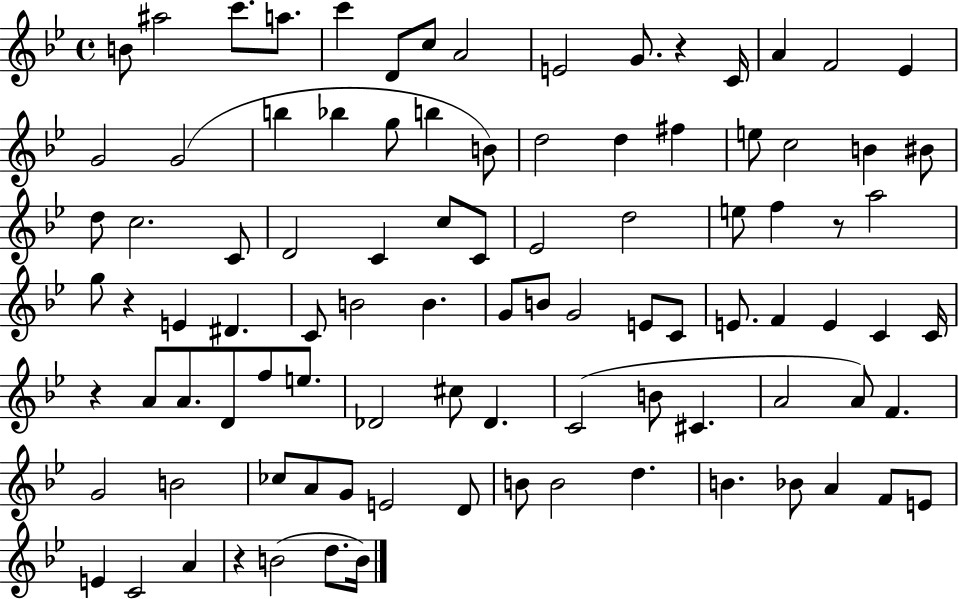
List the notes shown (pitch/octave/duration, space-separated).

B4/e A#5/h C6/e. A5/e. C6/q D4/e C5/e A4/h E4/h G4/e. R/q C4/s A4/q F4/h Eb4/q G4/h G4/h B5/q Bb5/q G5/e B5/q B4/e D5/h D5/q F#5/q E5/e C5/h B4/q B#4/e D5/e C5/h. C4/e D4/h C4/q C5/e C4/e Eb4/h D5/h E5/e F5/q R/e A5/h G5/e R/q E4/q D#4/q. C4/e B4/h B4/q. G4/e B4/e G4/h E4/e C4/e E4/e. F4/q E4/q C4/q C4/s R/q A4/e A4/e. D4/e F5/e E5/e. Db4/h C#5/e Db4/q. C4/h B4/e C#4/q. A4/h A4/e F4/q. G4/h B4/h Cb5/e A4/e G4/e E4/h D4/e B4/e B4/h D5/q. B4/q. Bb4/e A4/q F4/e E4/e E4/q C4/h A4/q R/q B4/h D5/e. B4/s